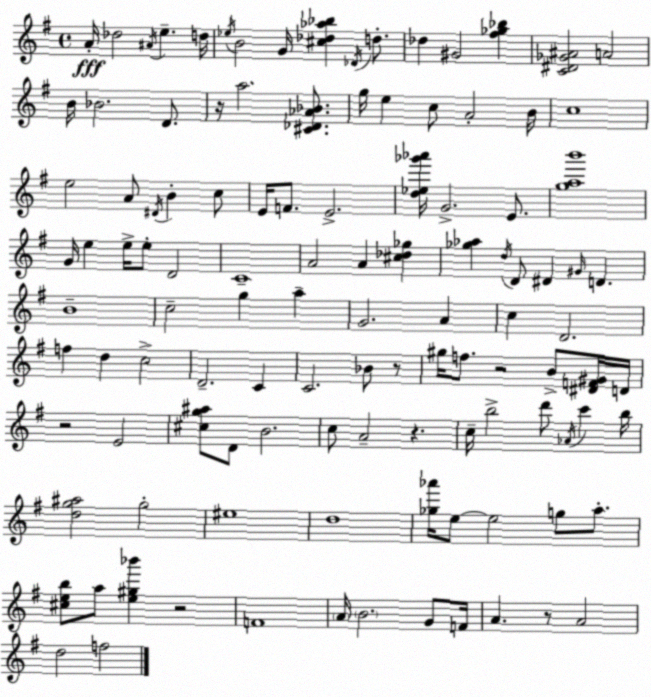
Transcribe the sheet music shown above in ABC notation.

X:1
T:
M:C
L:1/8
K:G
!fff!.A/2 _d4 {/^A/2} !tenuto!e3 =d/2 | {/_e/2} B4 G/2 [^c_d_a_b]2 {/_D/2} .=d3/2 | _d2 ^G4 [f_g_b]2 | [C^D_G^A]4 =A4 |
B/2 _B6 D3/2 | z/2 a6 [^C_D_A_B]3/2 | g/2 e2 c .A4 B/2 | c8 |
e4 A {/^D/2} .B2 c | E/2 =F3/2 !accent!E6 | [d_e_g'_a']/2 !accent!=G6 =E3/2 | [gab']8 |
G/2 e2 !accent!e/2 .e D4 | !tenuto!C8 | A4 A2 [^c_d_g]2 | [_g_a]2 {/d/2} D ^D2 {^G/2} =D3 |
!tenuto!B8 | !tenuto!c4 g2 !tenuto!a2 | G6 A2 | c2 D6 |
=f2 d2 !accent!c4 | !tenuto!D6 C2 | C6 _B z | ^g/2 =f3/2 z4 !accent!B [^D=F^G]/2 =D/2 |
z4 E4 | [^cg^a] D B6 | c !tenuto!A4 z3 | !tenuto!c/2 !accent!b4 d' {/_A/2} c'2 b/2 |
[dg^a]4 .g4 | ^e8 | d8 | [_g_a']/2 e- e4 =g .=a3/2 |
[^ceb] a [e^g_b']2 z4 | =F8 | A/2 B6 G =F/2 | A3 z A4 |
d4 =f4 |]